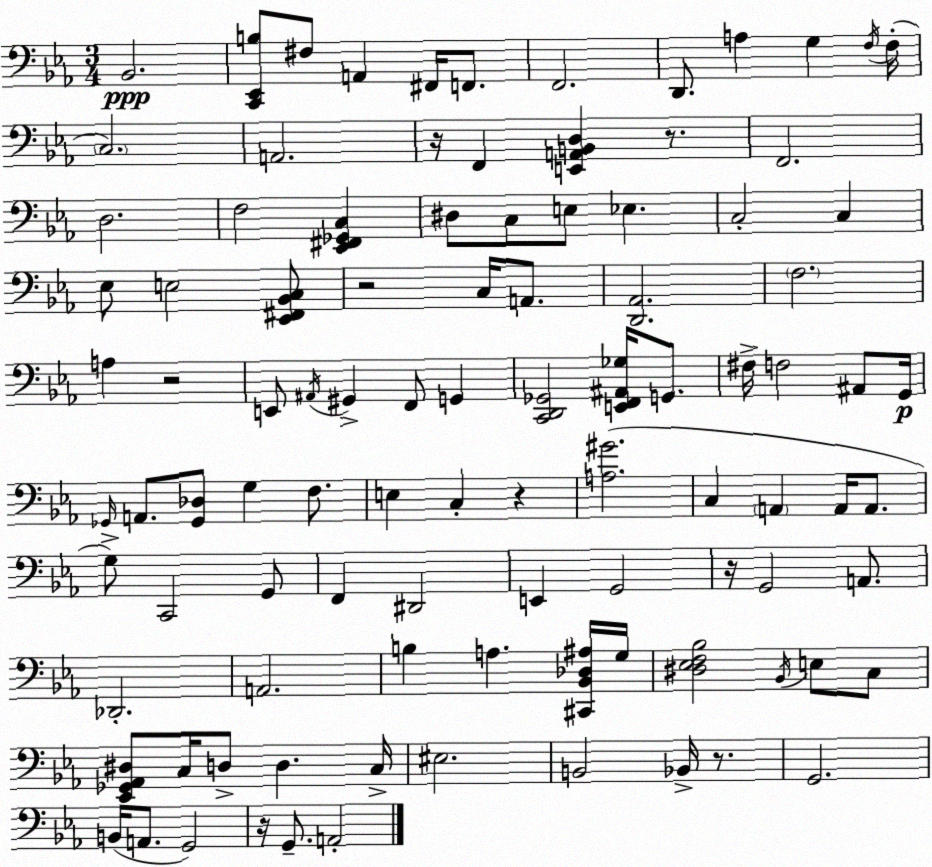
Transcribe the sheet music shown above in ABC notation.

X:1
T:
M:3/4
L:1/8
K:Eb clef=bass
!ppp!B,,6 | [C,,E,,=B,] ^F, =A,,2 ^F,,/2 =F,,3/2 | F,,6 | D,,3/2 =A,2 G,2 {/F,/2} (.F,/2 |
C,6) | =A,,6 | z/2 F,,2 [=E,,=A,,=B,,D,]2 z3/2 | F,,6 |
D,6 | F,4 [E,,^F,,_G,,C,]2 | ^D, C, =E, _E,3 | .C,4 C,2 |
E, =E,4 [_E,,^F,,B,,C,] | z4 C,/2 =A,,3/2 | [D,,A,,]6 | F,6 |
=A,2 z4 | =E,, {/^A,,/2} !accent!^G,,2 F,, =G,,2 | [C,,D,,_G,,]4 [=E,,F,,^A,,_G,]/2 =G,,3/2 | !accent!^F,/2 =F,4 ^A,, !p!G,,/2 |
{_G,,/2} =A,,3/2 [_G,,_D,] =G,2 F,3/2 | =E,2 .C,2 z2 | ([=A,^G]6 | C,2 =A,,2 =A,,/2 =A,,3/2 |
!accent!G,) C,,4 G,, | F,,2 ^D,,4 | =E,,2 G,,4 | z/2 G,,4 =A,,3/2 |
._D,,6 | =A,,6 | =B,2 =A,3 [^C,,_B,,_D,^A,]/2 G,/2 | [^D,E,F,B,]4 {/B,,/2} =E, C, |
[E,,_G,,A,,^D,] C,/2 !accent!=D, =D,3 !accent!C,/2 | ^E,6 | =B,,4 !accent!_B,,/2 z3/2 | G,,6 |
(=B,,/2 =A,,3/2 G,,4) | z/2 !tenuto!G,,3/2 .=A,,4 |]